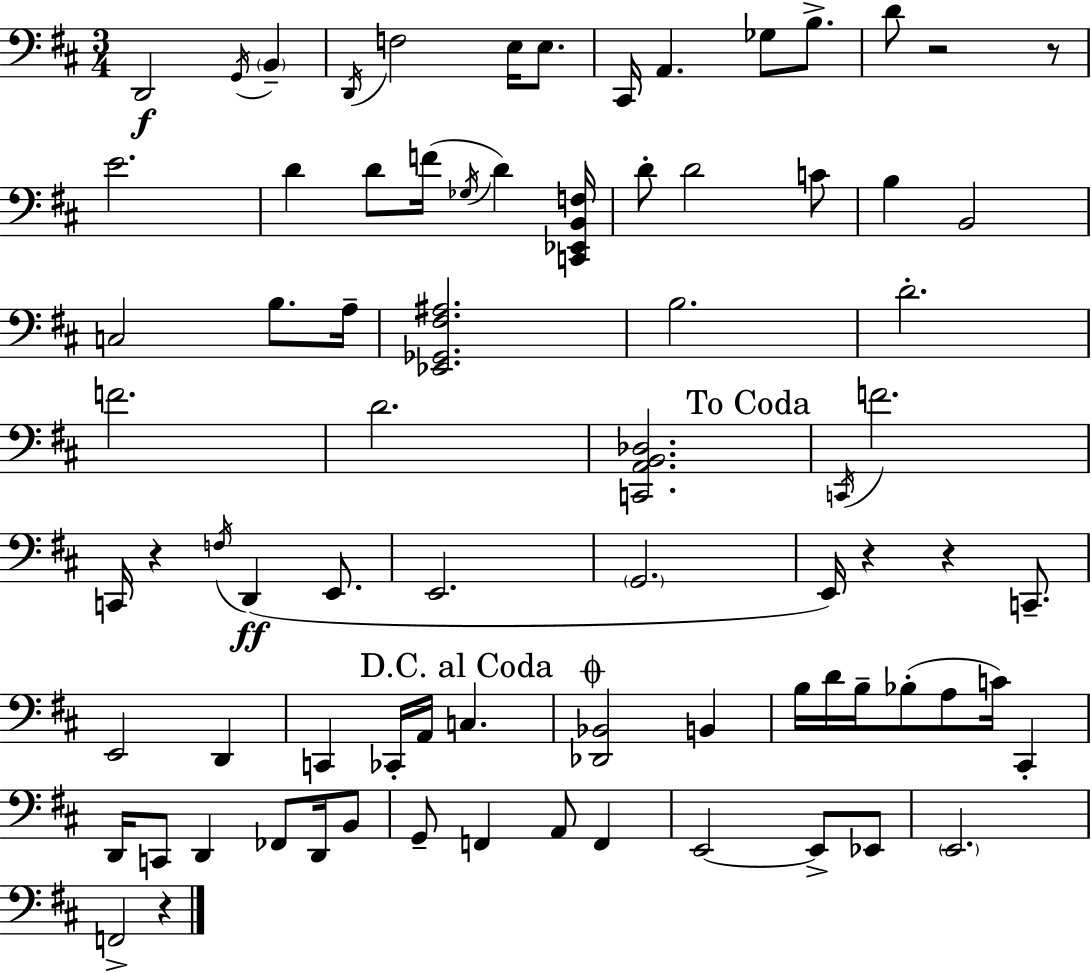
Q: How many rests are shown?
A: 6